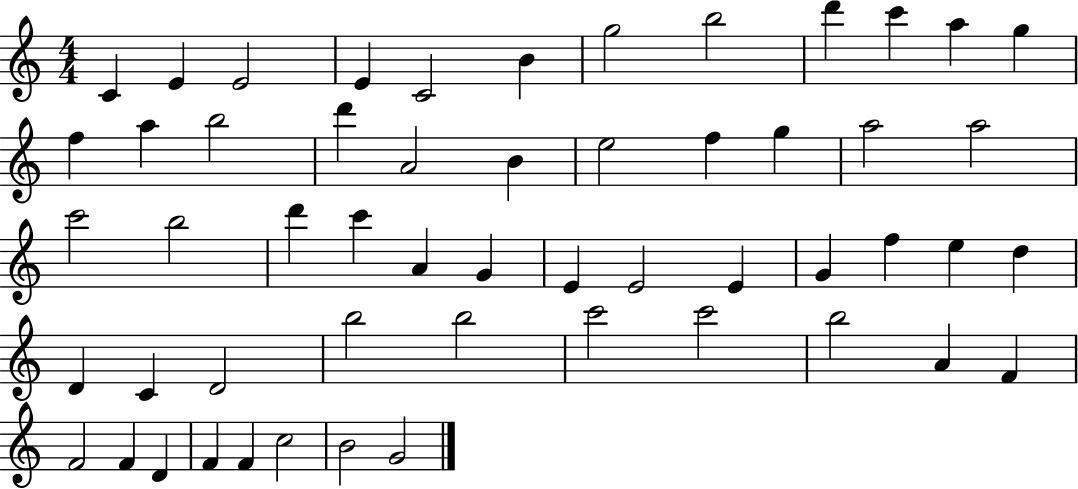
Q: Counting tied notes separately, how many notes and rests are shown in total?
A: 54